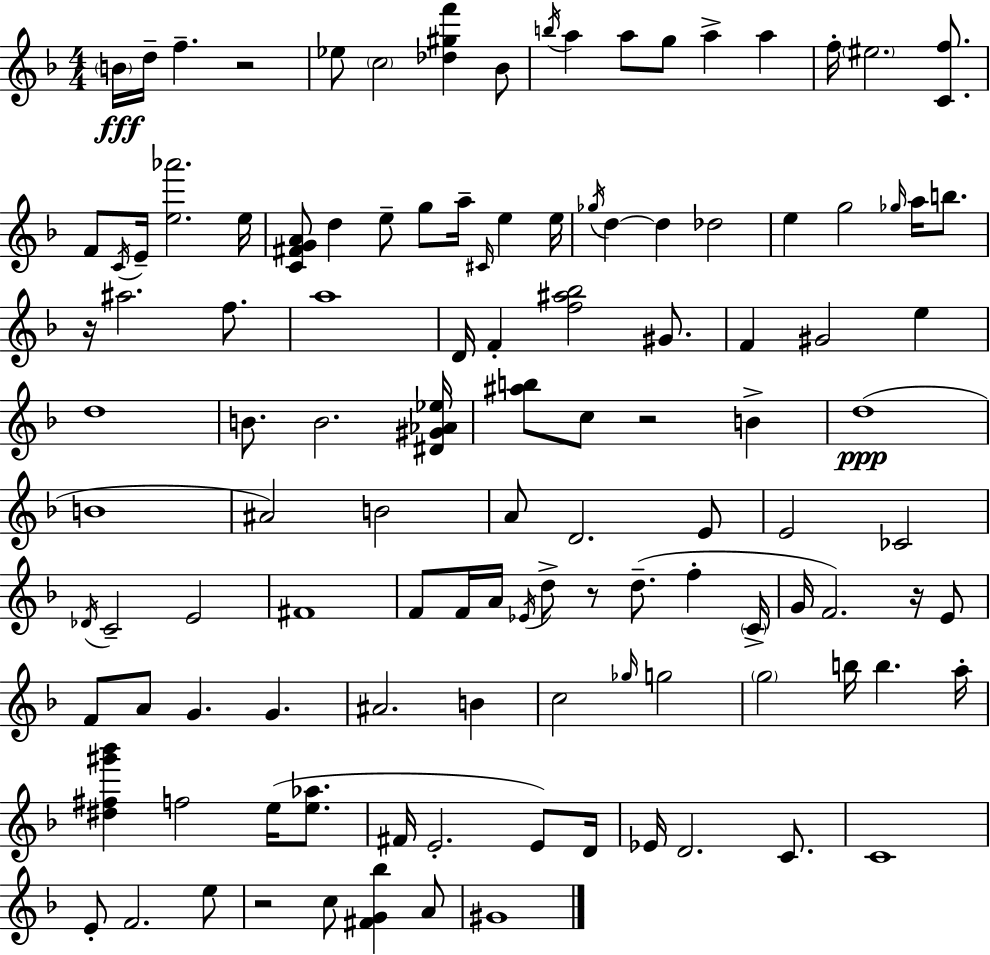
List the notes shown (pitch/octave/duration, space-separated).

B4/s D5/s F5/q. R/h Eb5/e C5/h [Db5,G#5,F6]/q Bb4/e {B5/s} A5/q A5/e G5/e A5/q A5/q F5/s E#5/h. [C4,F5]/e. F4/e {C4/s} E4/s [E5,Ab6]/h. E5/s [C4,F#4,G4,A4]/e D5/q E5/e G5/e A5/s {C#4/s} E5/q E5/s {Gb5/s} D5/q D5/q Db5/h E5/q G5/h {Gb5/s} A5/s B5/e. R/s A#5/h. F5/e. A5/w D4/s F4/q [F5,A#5,Bb5]/h G#4/e. F4/q G#4/h E5/q D5/w B4/e. B4/h. [D#4,G#4,Ab4,Eb5]/s [A#5,B5]/e C5/e R/h B4/q D5/w B4/w A#4/h B4/h A4/e D4/h. E4/e E4/h Cb4/h {Db4/s} C4/h E4/h F#4/w F4/e F4/s A4/s {Eb4/s} D5/e R/e D5/e. F5/q C4/s G4/s F4/h. R/s E4/e F4/e A4/e G4/q. G4/q. A#4/h. B4/q C5/h {Gb5/s} G5/h G5/h B5/s B5/q. A5/s [D#5,F#5,G#6,Bb6]/q F5/h E5/s [E5,Ab5]/e. F#4/s E4/h. E4/e D4/s Eb4/s D4/h. C4/e. C4/w E4/e F4/h. E5/e R/h C5/e [F#4,G4,Bb5]/q A4/e G#4/w